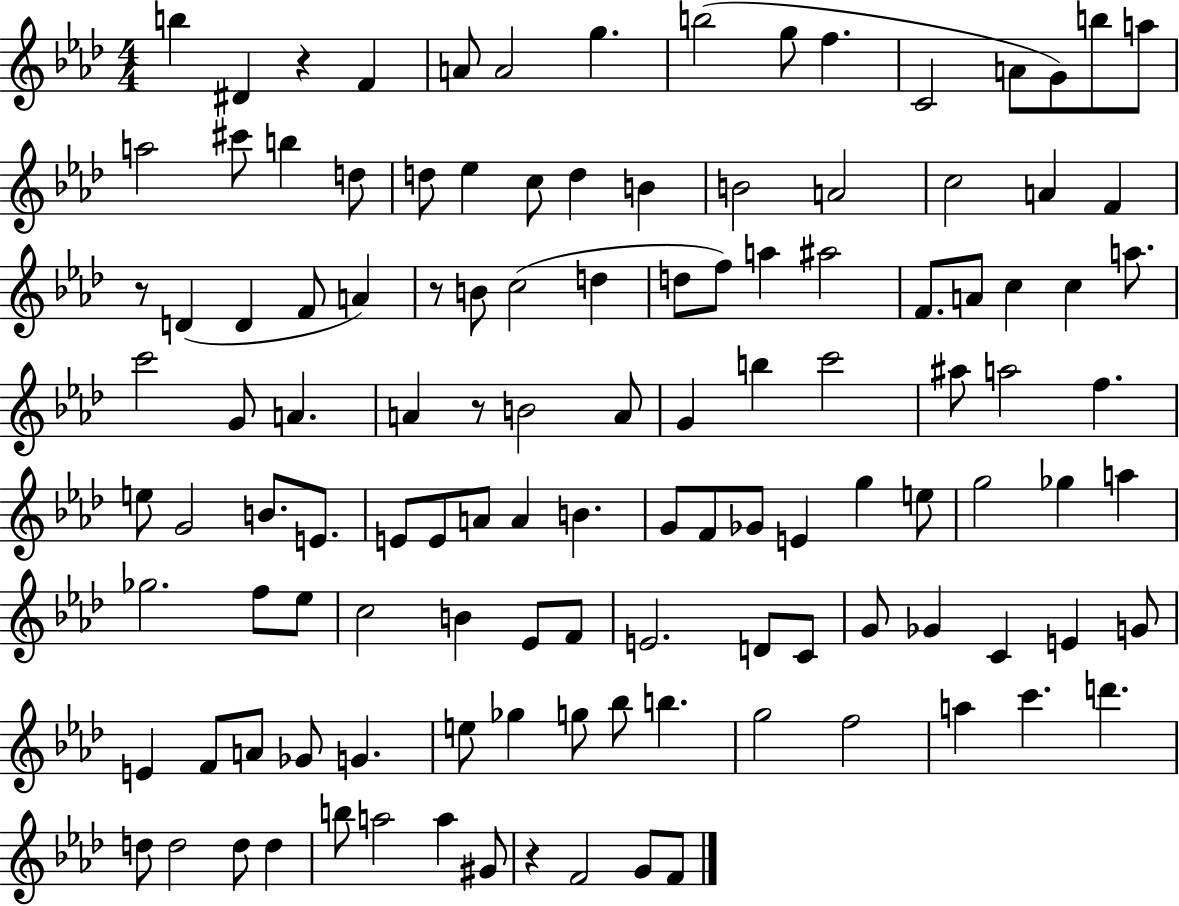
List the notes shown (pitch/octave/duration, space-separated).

B5/q D#4/q R/q F4/q A4/e A4/h G5/q. B5/h G5/e F5/q. C4/h A4/e G4/e B5/e A5/e A5/h C#6/e B5/q D5/e D5/e Eb5/q C5/e D5/q B4/q B4/h A4/h C5/h A4/q F4/q R/e D4/q D4/q F4/e A4/q R/e B4/e C5/h D5/q D5/e F5/e A5/q A#5/h F4/e. A4/e C5/q C5/q A5/e. C6/h G4/e A4/q. A4/q R/e B4/h A4/e G4/q B5/q C6/h A#5/e A5/h F5/q. E5/e G4/h B4/e. E4/e. E4/e E4/e A4/e A4/q B4/q. G4/e F4/e Gb4/e E4/q G5/q E5/e G5/h Gb5/q A5/q Gb5/h. F5/e Eb5/e C5/h B4/q Eb4/e F4/e E4/h. D4/e C4/e G4/e Gb4/q C4/q E4/q G4/e E4/q F4/e A4/e Gb4/e G4/q. E5/e Gb5/q G5/e Bb5/e B5/q. G5/h F5/h A5/q C6/q. D6/q. D5/e D5/h D5/e D5/q B5/e A5/h A5/q G#4/e R/q F4/h G4/e F4/e